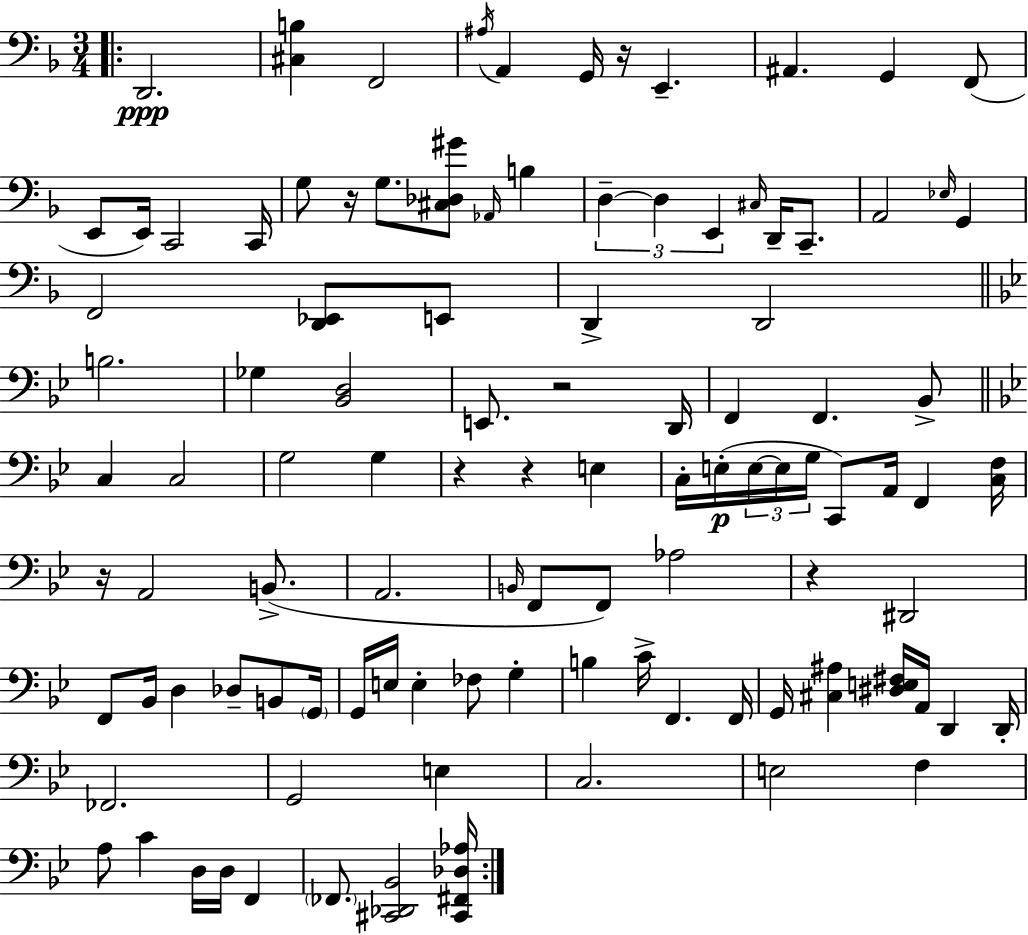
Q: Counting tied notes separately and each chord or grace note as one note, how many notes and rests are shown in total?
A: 105